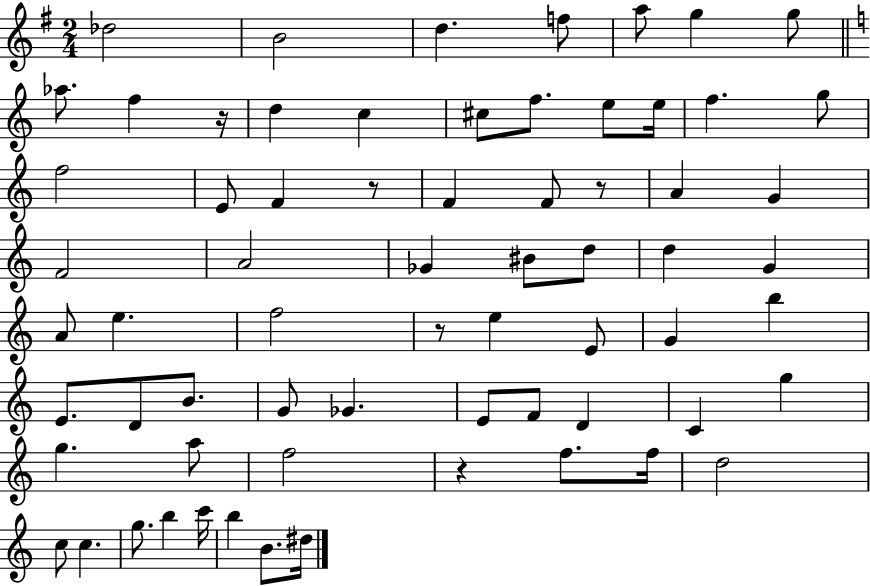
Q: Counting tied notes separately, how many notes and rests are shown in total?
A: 67